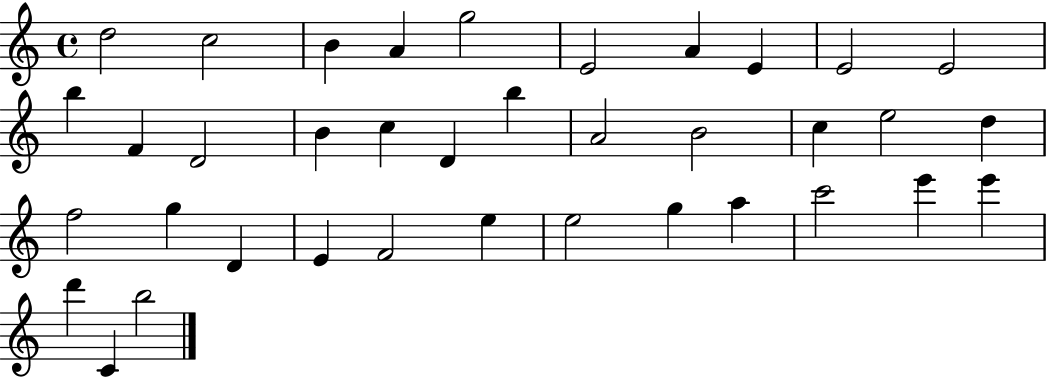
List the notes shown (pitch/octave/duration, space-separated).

D5/h C5/h B4/q A4/q G5/h E4/h A4/q E4/q E4/h E4/h B5/q F4/q D4/h B4/q C5/q D4/q B5/q A4/h B4/h C5/q E5/h D5/q F5/h G5/q D4/q E4/q F4/h E5/q E5/h G5/q A5/q C6/h E6/q E6/q D6/q C4/q B5/h